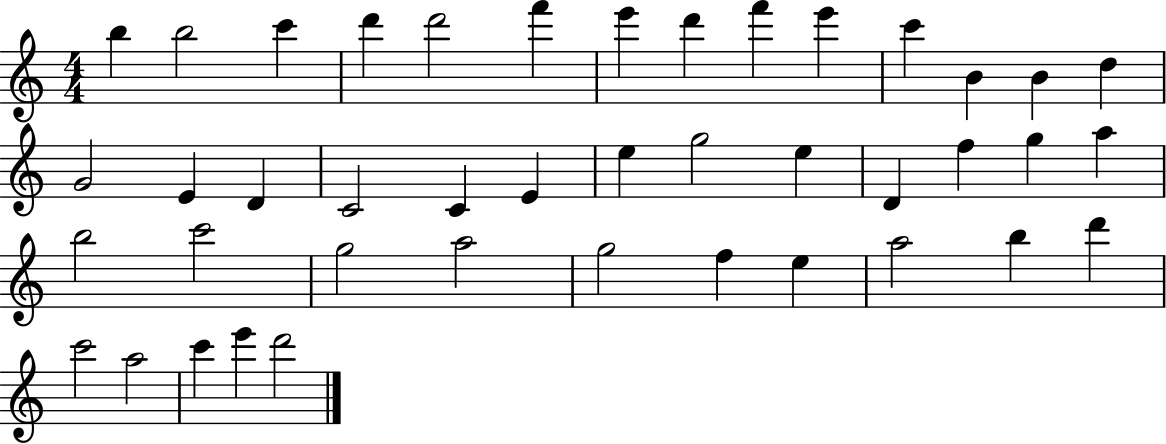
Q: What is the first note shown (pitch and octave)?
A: B5